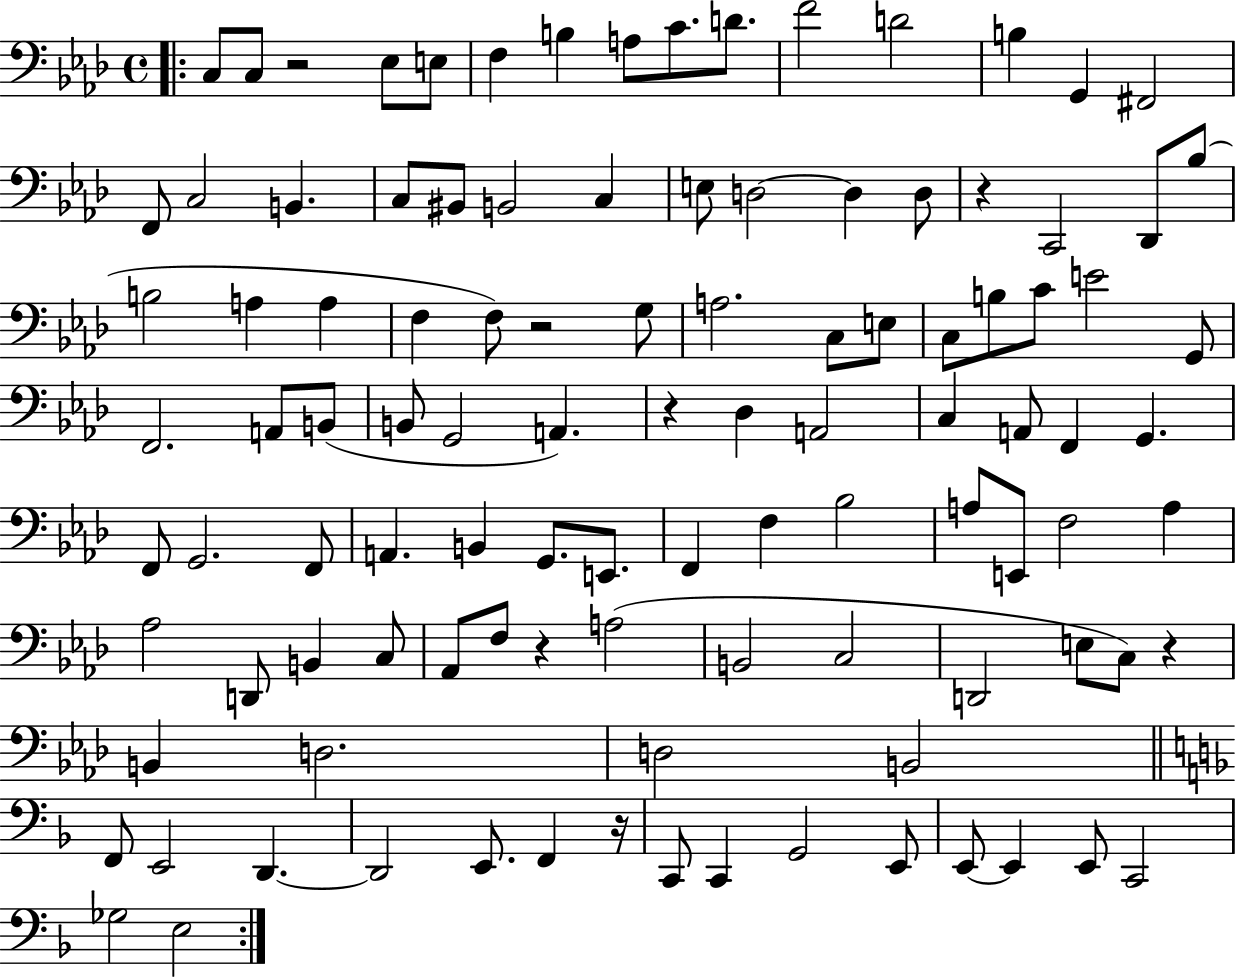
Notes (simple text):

C3/e C3/e R/h Eb3/e E3/e F3/q B3/q A3/e C4/e. D4/e. F4/h D4/h B3/q G2/q F#2/h F2/e C3/h B2/q. C3/e B#2/e B2/h C3/q E3/e D3/h D3/q D3/e R/q C2/h Db2/e Bb3/e B3/h A3/q A3/q F3/q F3/e R/h G3/e A3/h. C3/e E3/e C3/e B3/e C4/e E4/h G2/e F2/h. A2/e B2/e B2/e G2/h A2/q. R/q Db3/q A2/h C3/q A2/e F2/q G2/q. F2/e G2/h. F2/e A2/q. B2/q G2/e. E2/e. F2/q F3/q Bb3/h A3/e E2/e F3/h A3/q Ab3/h D2/e B2/q C3/e Ab2/e F3/e R/q A3/h B2/h C3/h D2/h E3/e C3/e R/q B2/q D3/h. D3/h B2/h F2/e E2/h D2/q. D2/h E2/e. F2/q R/s C2/e C2/q G2/h E2/e E2/e E2/q E2/e C2/h Gb3/h E3/h